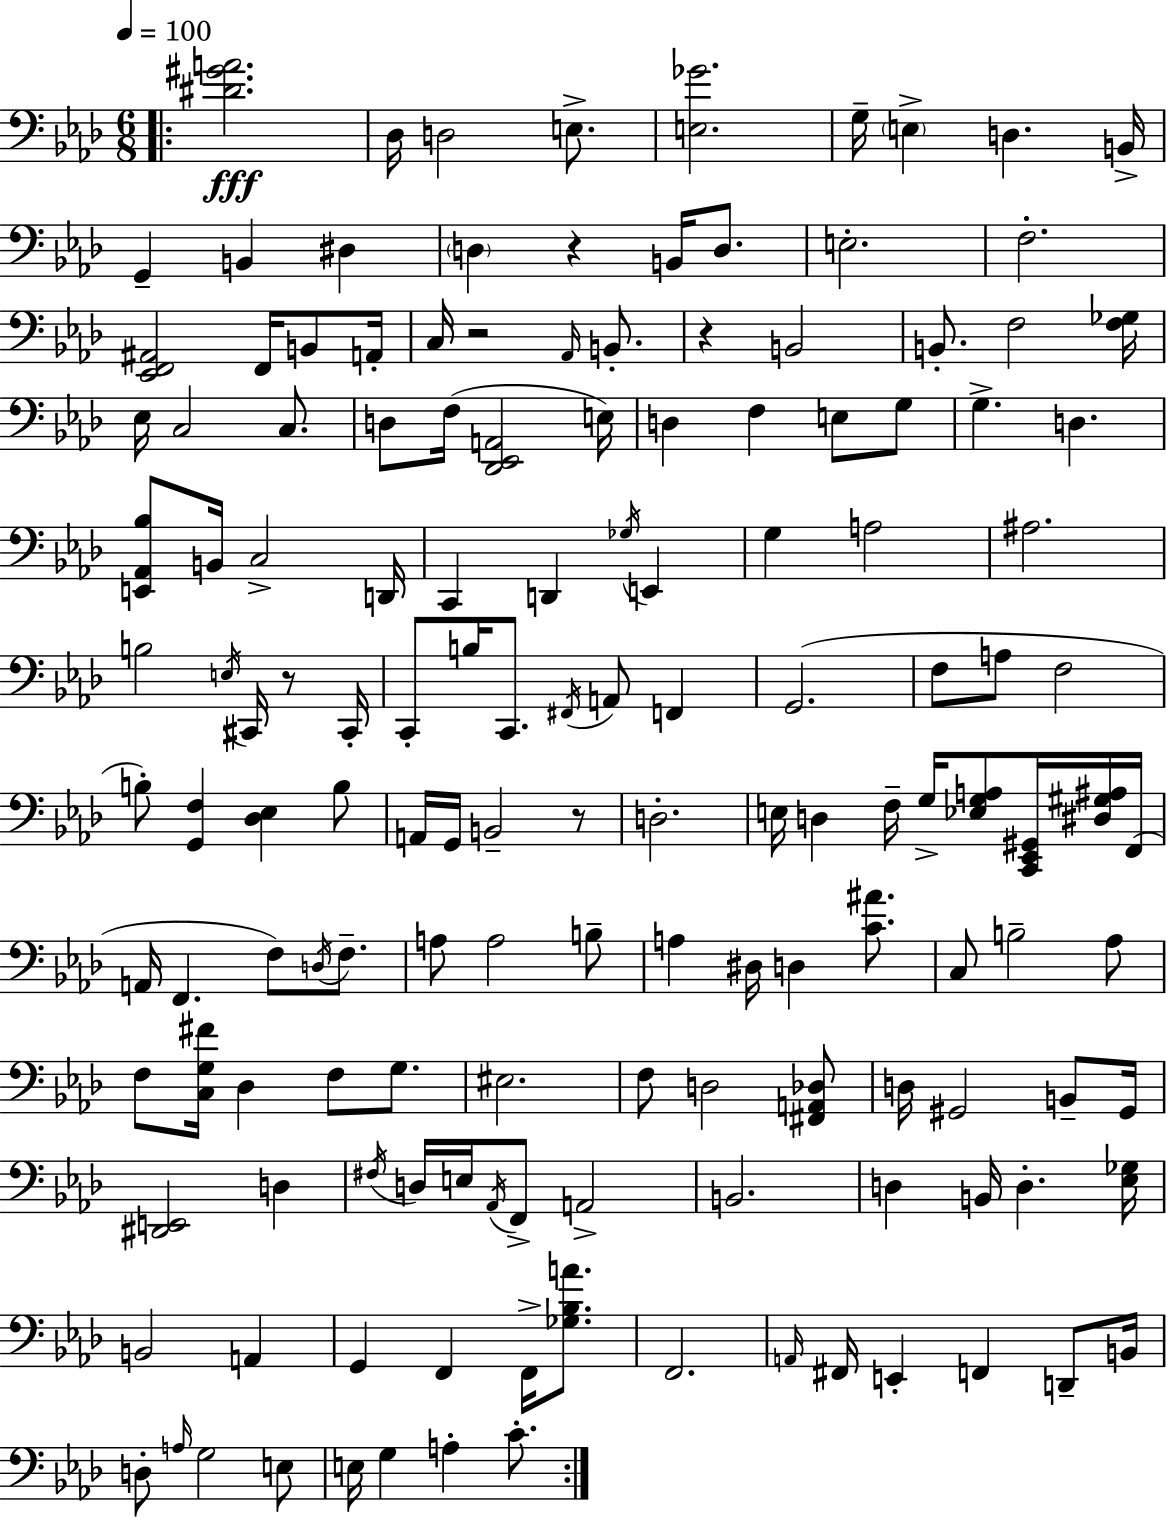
{
  \clef bass
  \numericTimeSignature
  \time 6/8
  \key f \minor
  \tempo 4 = 100
  \repeat volta 2 { \bar ".|:" <dis' gis' a'>2.\fff | des16 d2 e8.-> | <e ges'>2. | g16-- \parenthesize e4-> d4. b,16-> | \break g,4-- b,4 dis4 | \parenthesize d4 r4 b,16 d8. | e2.-. | f2.-. | \break <ees, f, ais,>2 f,16 b,8 a,16-. | c16 r2 \grace { aes,16 } b,8.-. | r4 b,2 | b,8.-. f2 <f ges>16 | \break ees16 c2 c8. | d8 f16( <des, ees, a,>2 e16) | d4 f4 e8 g8 | g4.-> d4. | \break <e, aes, bes>8 b,16 c2-> d,16 | c,4 d,4 \acciaccatura { ges16 } e,4 | g4 a2 | ais2. | \break b2 \acciaccatura { e16 } cis,16 r8 cis,16-. | c,8-. b16 c,8. \acciaccatura { fis,16 } a,8 f,4 | g,2.( | f8 a8 f2 | \break b8-.) <g, f>4 <des ees>4 b8 | a,16 g,16 b,2-- r8 | d2.-. | e16 d4 f16-- g16-> <ees g a>8 <c, ees, gis,>16 <dis gis ais>16 f,16( | \break a,16 f,4. f8) \acciaccatura { d16 } f8.-- | a8 a2 b8-- | a4 dis16 d4 <c' ais'>8. | c8 b2-- aes8 | \break f8 <c g fis'>16 des4 f8 g8. | eis2. | f8 d2 <fis, a, des>8 | d16 gis,2 b,8-- gis,16 | \break <dis, e,>2 d4 | \acciaccatura { fis16 } d16 e16 \acciaccatura { aes,16 } f,8-> a,2-> | b,2. | d4 b,16 d4.-. <ees ges>16 | \break b,2 a,4 | g,4 f,4 f,16-> <ges bes a'>8. | f,2. | \grace { a,16 } fis,16 e,4-. f,4 d,8-- b,16 | \break d8-. \grace { a16 } g2 e8 | e16 g4 a4-. c'8.-. | }
}